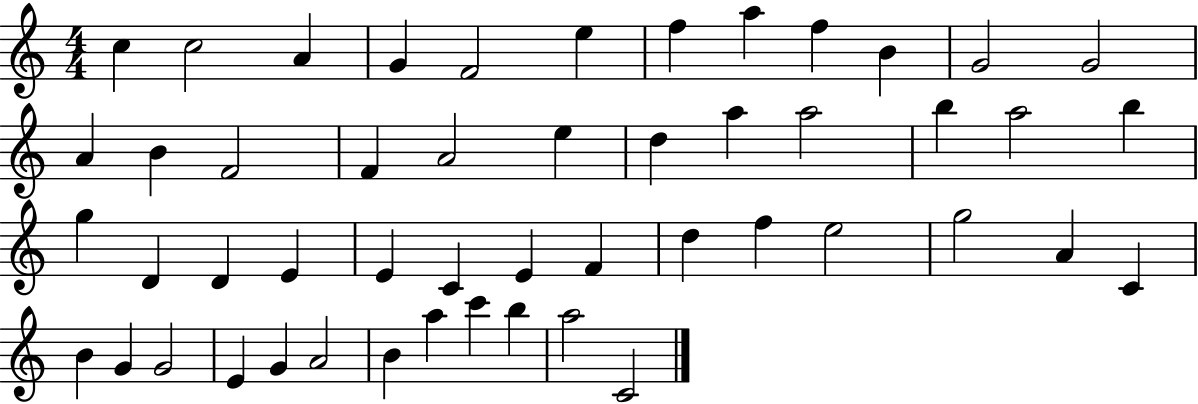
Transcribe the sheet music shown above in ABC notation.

X:1
T:
M:4/4
L:1/8
K:C
c2 c4 A2 | G2 F4 e2 | f2 a2 f2 B2 | G4 G4 |
A2 B2 F4 | F2 A4 e2 | d2 a2 a4 | b2 a4 b2 |
g2 D2 D2 E2 | E2 C2 E2 F2 | d2 f2 e4 | g4 A2 C2 |
B2 G2 G4 | E2 G2 A4 | B2 a2 c'2 b2 | a4 C4 |]